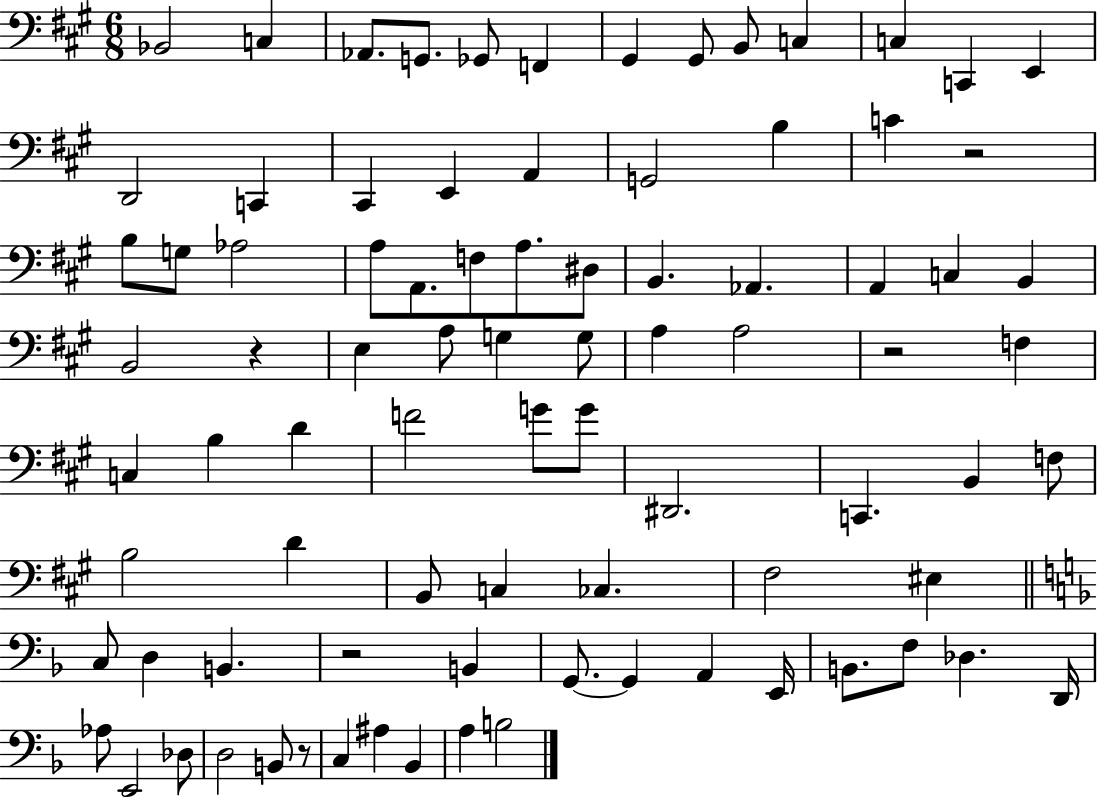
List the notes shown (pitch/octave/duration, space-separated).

Bb2/h C3/q Ab2/e. G2/e. Gb2/e F2/q G#2/q G#2/e B2/e C3/q C3/q C2/q E2/q D2/h C2/q C#2/q E2/q A2/q G2/h B3/q C4/q R/h B3/e G3/e Ab3/h A3/e A2/e. F3/e A3/e. D#3/e B2/q. Ab2/q. A2/q C3/q B2/q B2/h R/q E3/q A3/e G3/q G3/e A3/q A3/h R/h F3/q C3/q B3/q D4/q F4/h G4/e G4/e D#2/h. C2/q. B2/q F3/e B3/h D4/q B2/e C3/q Cb3/q. F#3/h E#3/q C3/e D3/q B2/q. R/h B2/q G2/e. G2/q A2/q E2/s B2/e. F3/e Db3/q. D2/s Ab3/e E2/h Db3/e D3/h B2/e R/e C3/q A#3/q Bb2/q A3/q B3/h